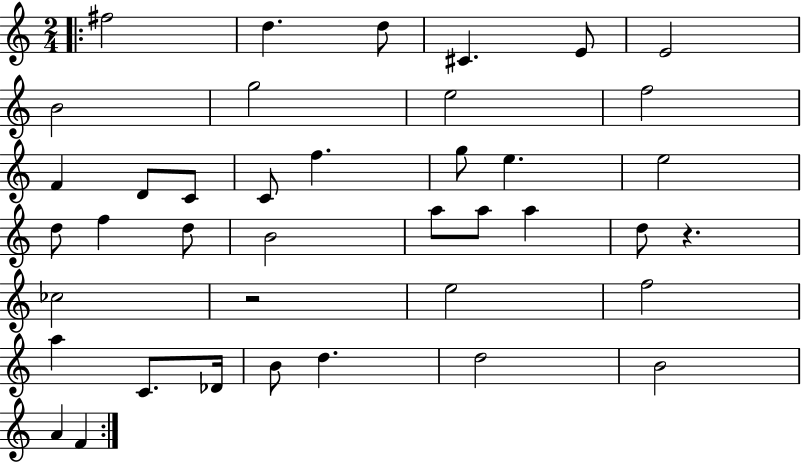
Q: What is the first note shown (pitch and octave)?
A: F#5